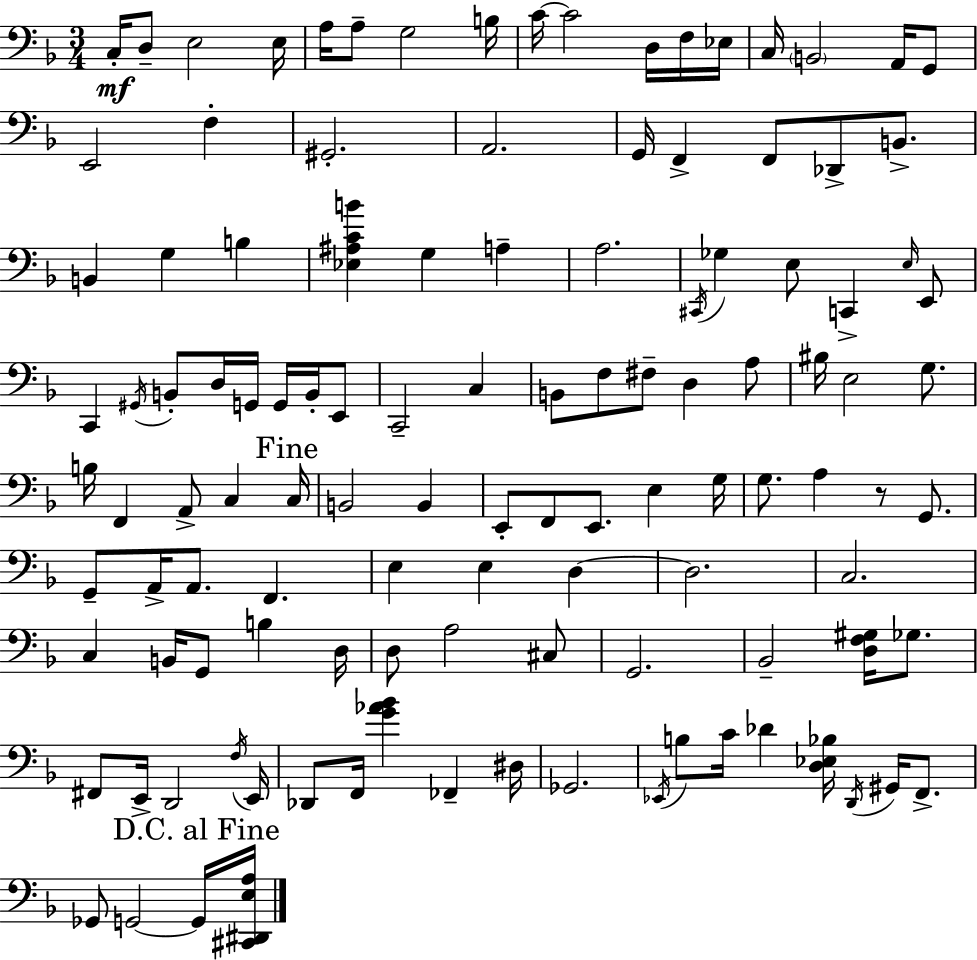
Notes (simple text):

C3/s D3/e E3/h E3/s A3/s A3/e G3/h B3/s C4/s C4/h D3/s F3/s Eb3/s C3/s B2/h A2/s G2/e E2/h F3/q G#2/h. A2/h. G2/s F2/q F2/e Db2/e B2/e. B2/q G3/q B3/q [Eb3,A#3,C4,B4]/q G3/q A3/q A3/h. {C#2/s} Gb3/q E3/e C2/q {E3/s} E2/e C2/q {G#2/s} B2/e D3/s G2/s G2/s B2/s E2/e C2/h C3/q B2/e F3/e F#3/e D3/q A3/e B#3/s E3/h G3/e. B3/s F2/q A2/e C3/q C3/s B2/h B2/q E2/e F2/e E2/e. E3/q G3/s G3/e. A3/q R/e G2/e. G2/e A2/s A2/e. F2/q. E3/q E3/q D3/q D3/h. C3/h. C3/q B2/s G2/e B3/q D3/s D3/e A3/h C#3/e G2/h. Bb2/h [D3,F3,G#3]/s Gb3/e. F#2/e E2/s D2/h {F3/s} E2/s Db2/e F2/s [G4,Ab4,Bb4]/q Fb2/q D#3/s Gb2/h. {Eb2/s} B3/e C4/s Db4/q [D3,Eb3,Bb3]/s {D2/s} G#2/s F2/e. Gb2/e G2/h G2/s [C#2,D#2,E3,A3]/s